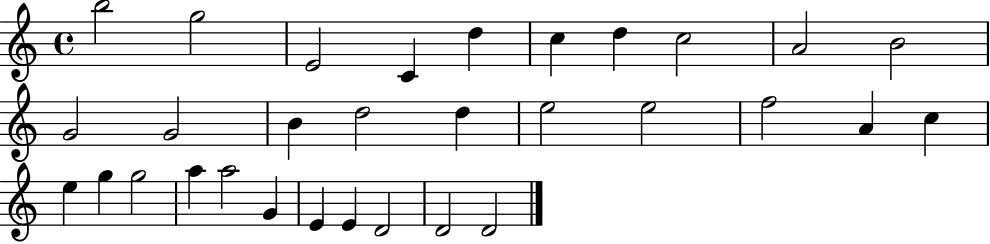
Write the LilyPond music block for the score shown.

{
  \clef treble
  \time 4/4
  \defaultTimeSignature
  \key c \major
  b''2 g''2 | e'2 c'4 d''4 | c''4 d''4 c''2 | a'2 b'2 | \break g'2 g'2 | b'4 d''2 d''4 | e''2 e''2 | f''2 a'4 c''4 | \break e''4 g''4 g''2 | a''4 a''2 g'4 | e'4 e'4 d'2 | d'2 d'2 | \break \bar "|."
}